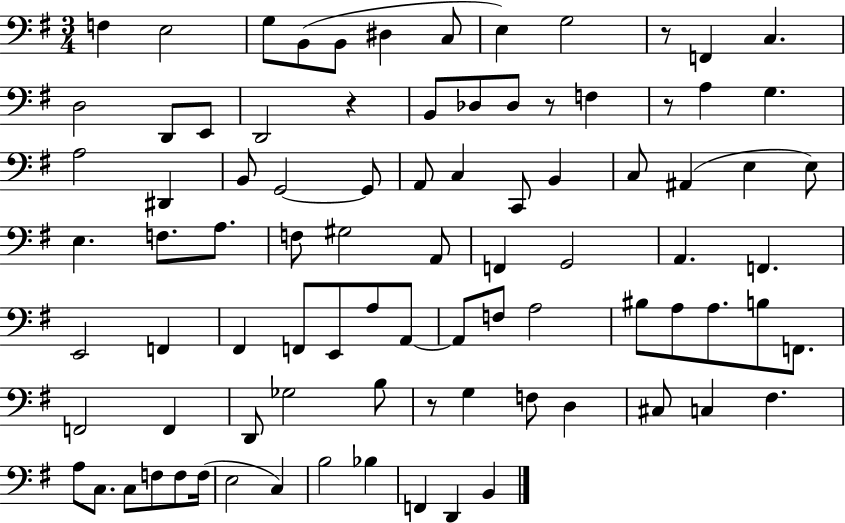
F3/q E3/h G3/e B2/e B2/e D#3/q C3/e E3/q G3/h R/e F2/q C3/q. D3/h D2/e E2/e D2/h R/q B2/e Db3/e Db3/e R/e F3/q R/e A3/q G3/q. A3/h D#2/q B2/e G2/h G2/e A2/e C3/q C2/e B2/q C3/e A#2/q E3/q E3/e E3/q. F3/e. A3/e. F3/e G#3/h A2/e F2/q G2/h A2/q. F2/q. E2/h F2/q F#2/q F2/e E2/e A3/e A2/e A2/e F3/e A3/h B#3/e A3/e A3/e. B3/e F2/e. F2/h F2/q D2/e Gb3/h B3/e R/e G3/q F3/e D3/q C#3/e C3/q F#3/q. A3/e C3/e. C3/e F3/e F3/e F3/s E3/h C3/q B3/h Bb3/q F2/q D2/q B2/q